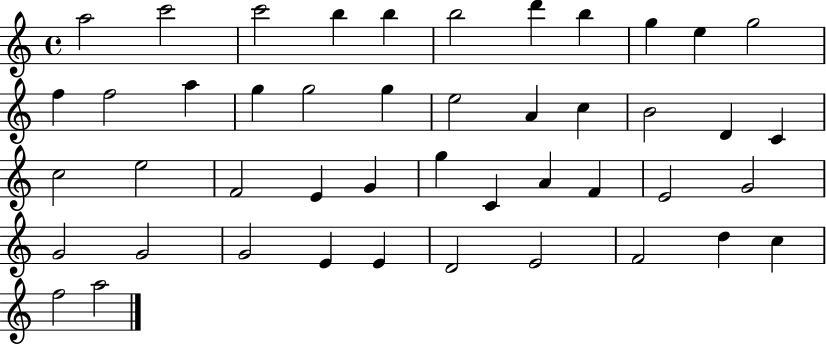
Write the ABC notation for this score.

X:1
T:
M:C
L:1/8
K:C
a4 c'4 | c'4 b2 b2 | b4 d'2 b2 | g2 e2 g4 |
f2 f4 a2 | g2 g4 g2 | e4 A2 c2 | B4 D2 C2 |
c4 e4 | F4 E2 G2 | g2 C2 A2 F2 | E4 G4 |
G4 G4 | G4 E2 E2 | D4 E4 | F4 d2 c2 |
f4 a4 |]